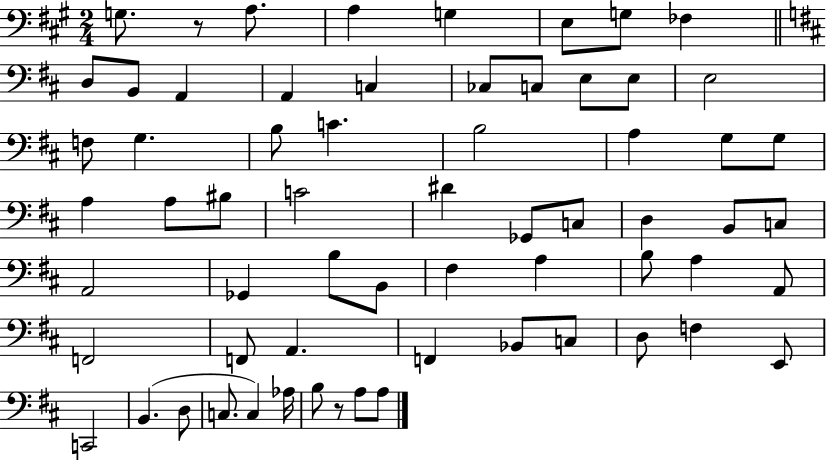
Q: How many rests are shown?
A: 2